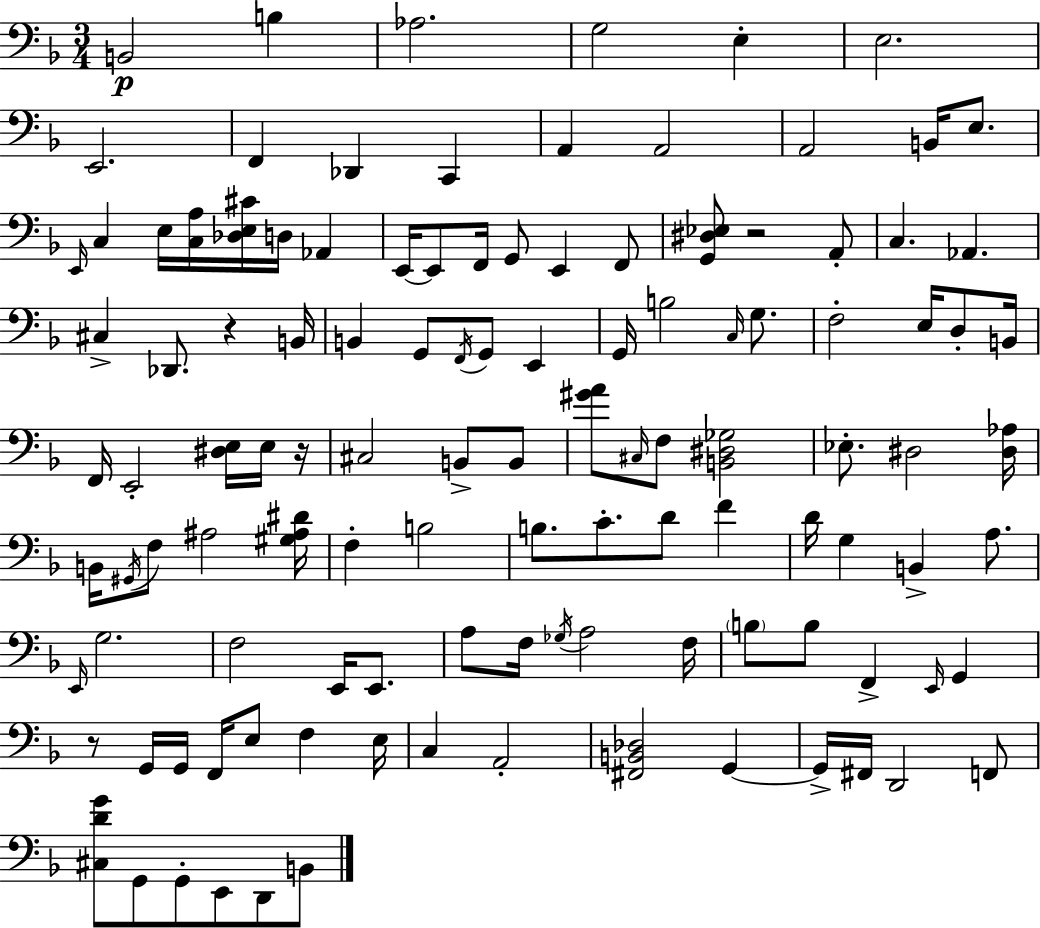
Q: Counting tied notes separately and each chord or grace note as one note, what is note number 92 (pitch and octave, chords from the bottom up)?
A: G2